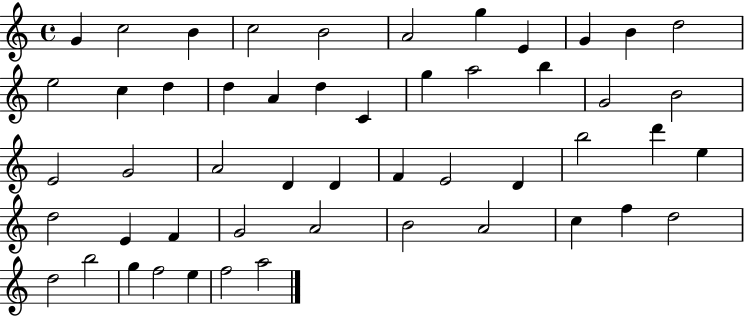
G4/q C5/h B4/q C5/h B4/h A4/h G5/q E4/q G4/q B4/q D5/h E5/h C5/q D5/q D5/q A4/q D5/q C4/q G5/q A5/h B5/q G4/h B4/h E4/h G4/h A4/h D4/q D4/q F4/q E4/h D4/q B5/h D6/q E5/q D5/h E4/q F4/q G4/h A4/h B4/h A4/h C5/q F5/q D5/h D5/h B5/h G5/q F5/h E5/q F5/h A5/h